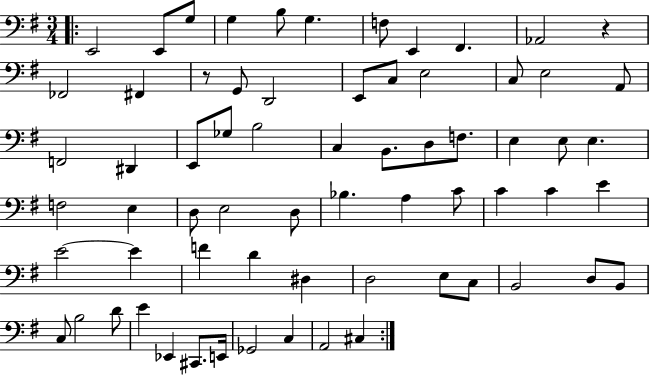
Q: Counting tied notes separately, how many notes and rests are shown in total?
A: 67